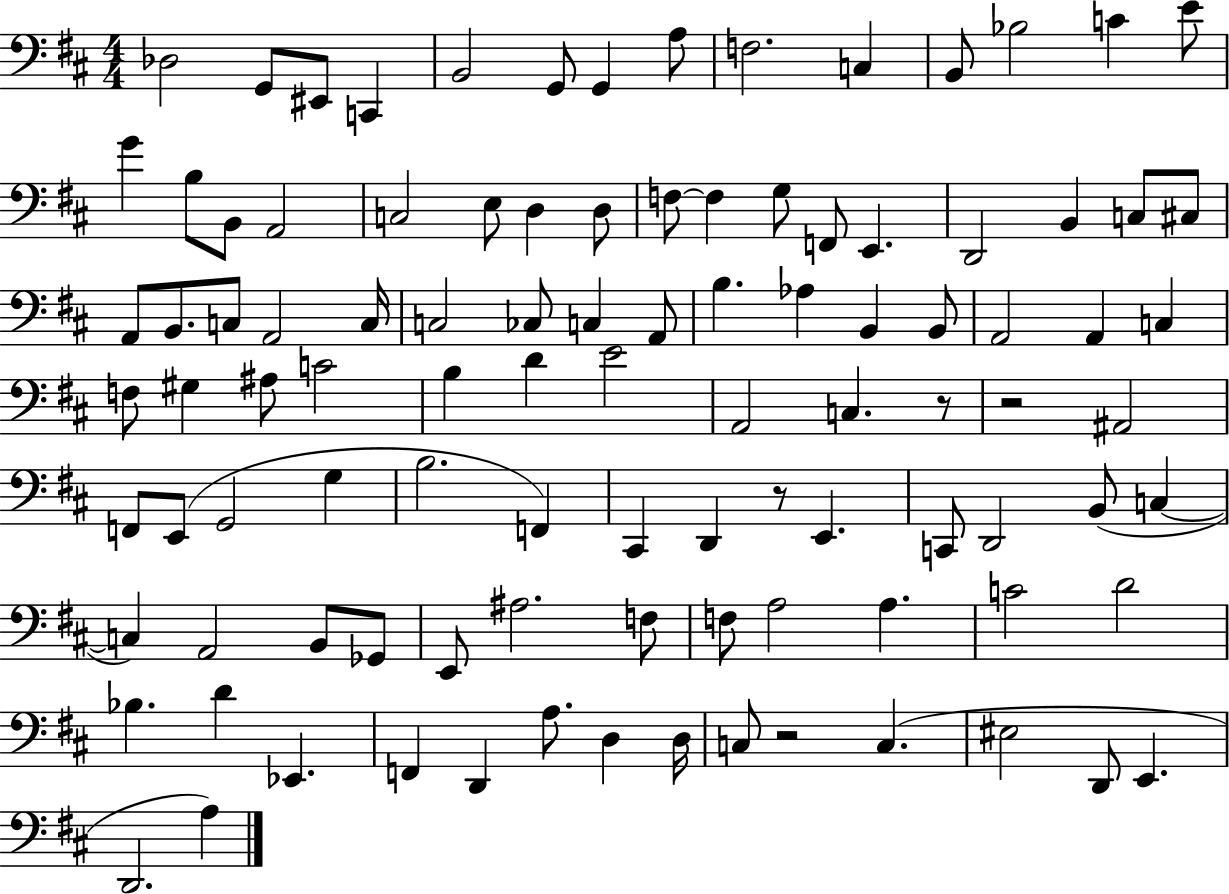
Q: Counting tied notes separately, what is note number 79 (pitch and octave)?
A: A3